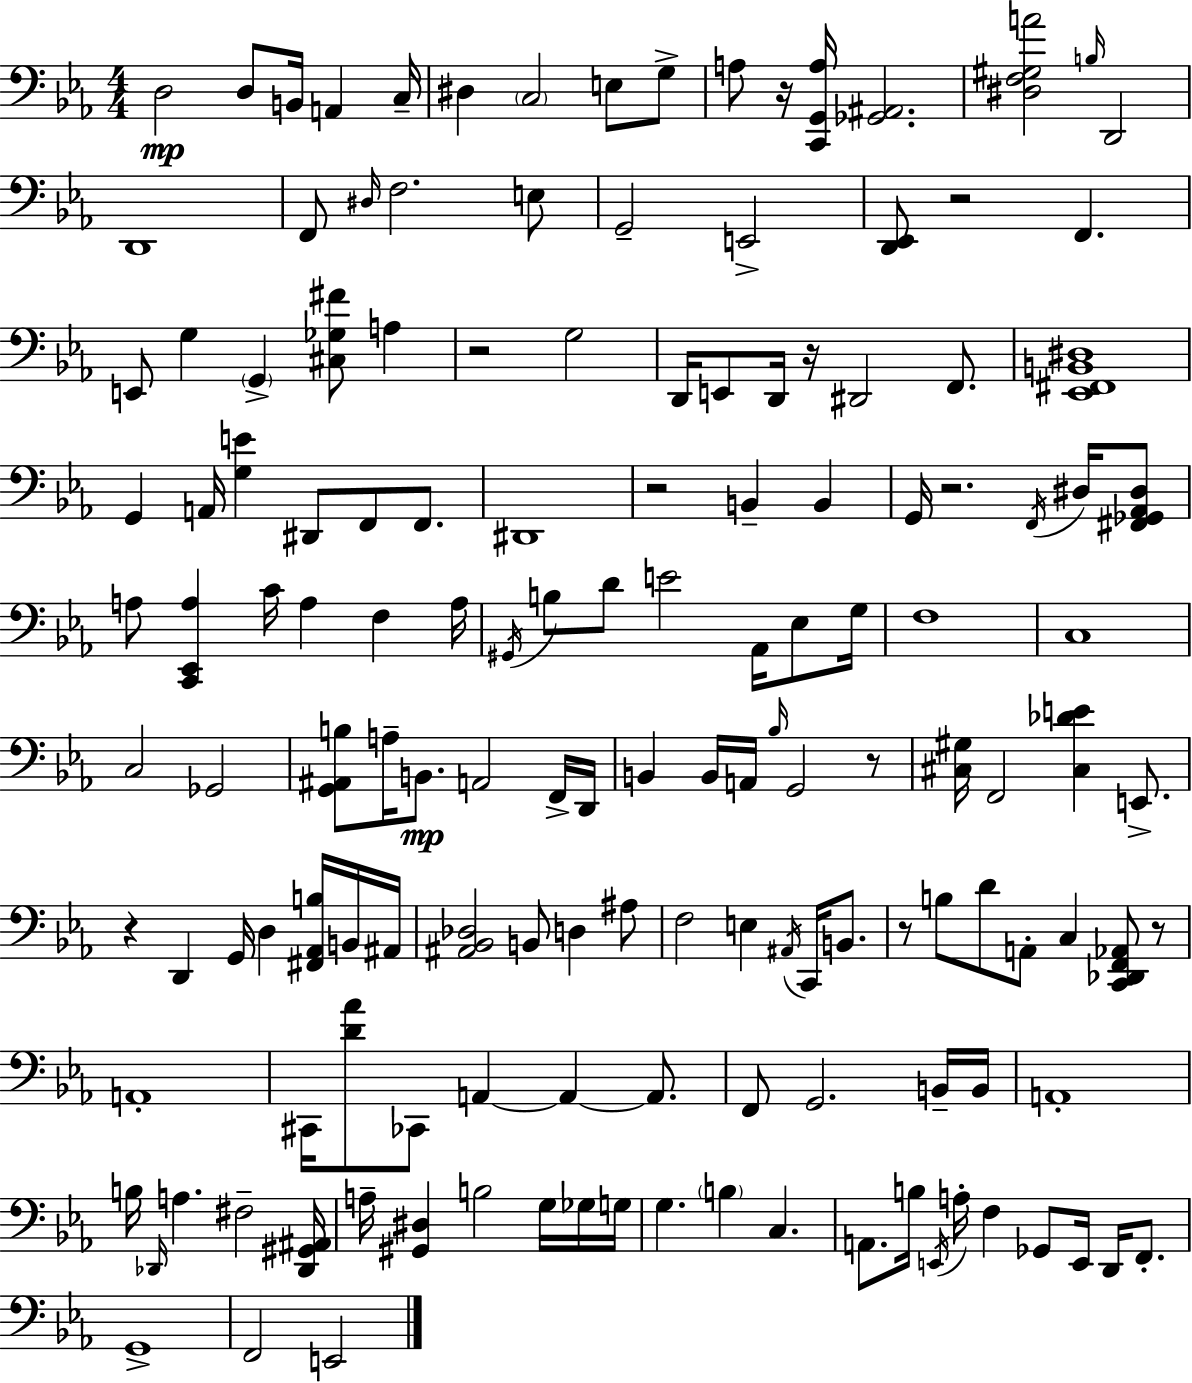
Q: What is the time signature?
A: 4/4